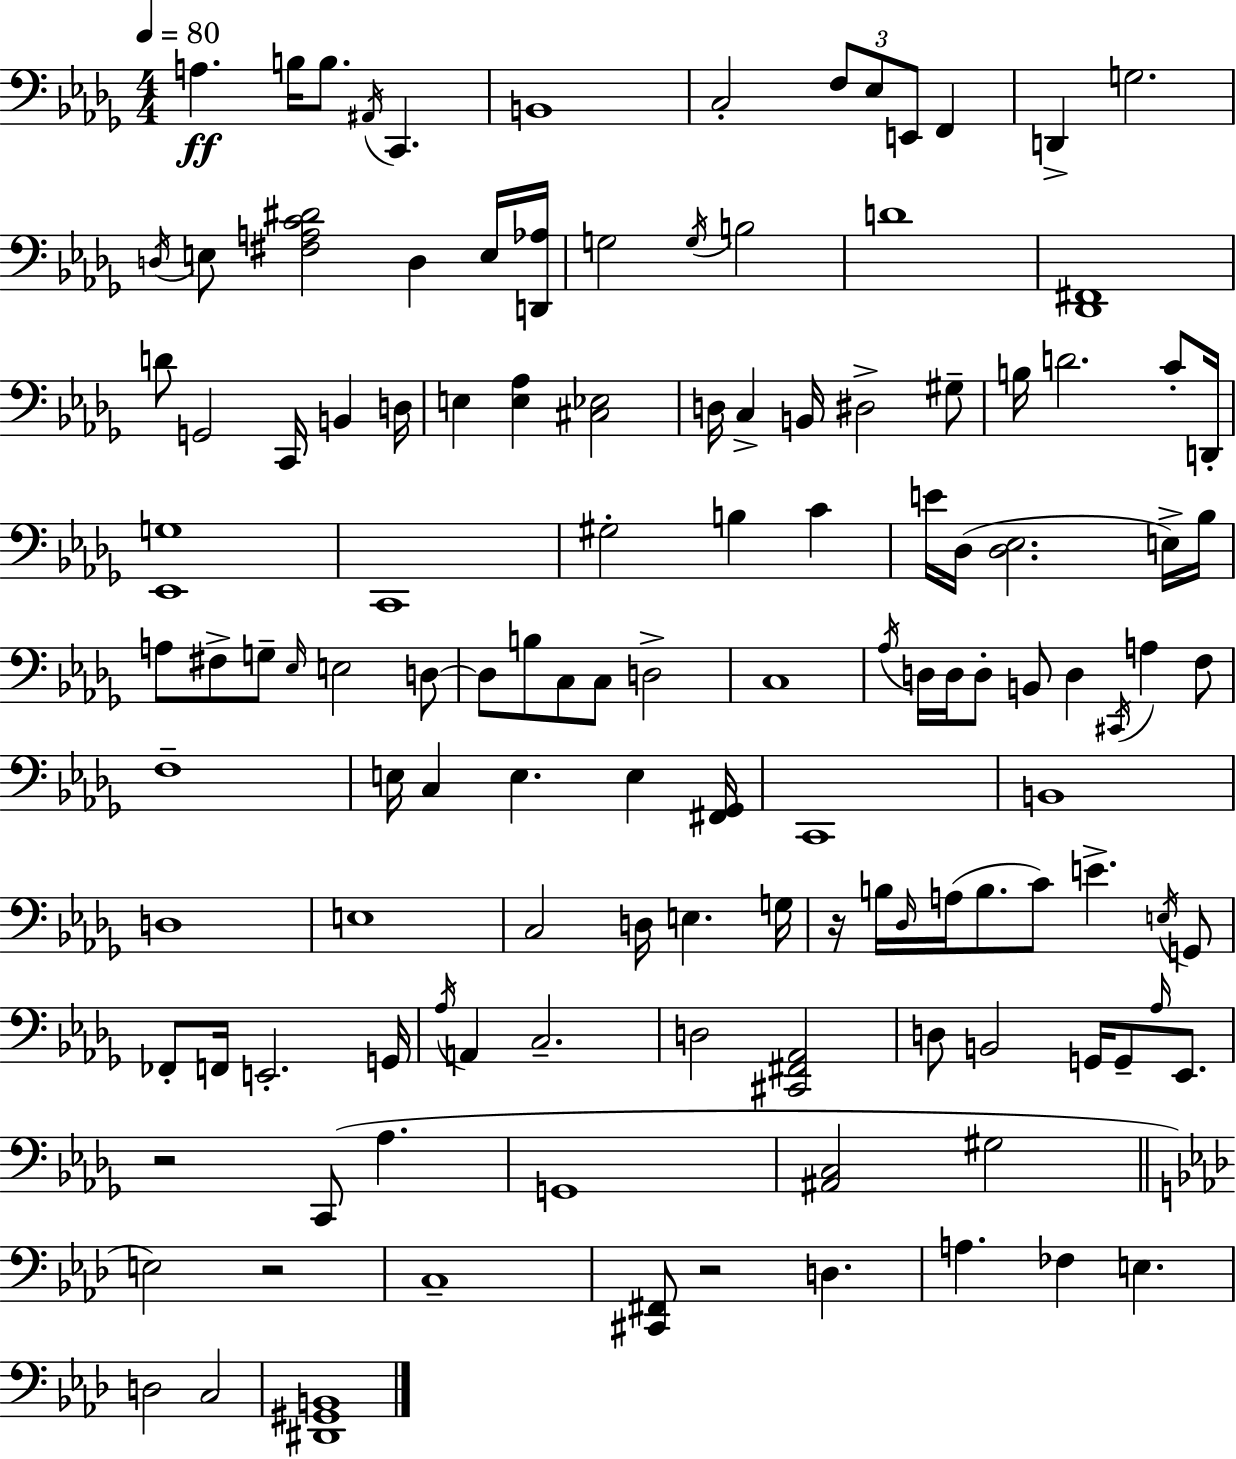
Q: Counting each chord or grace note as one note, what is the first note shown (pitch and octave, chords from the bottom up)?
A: A3